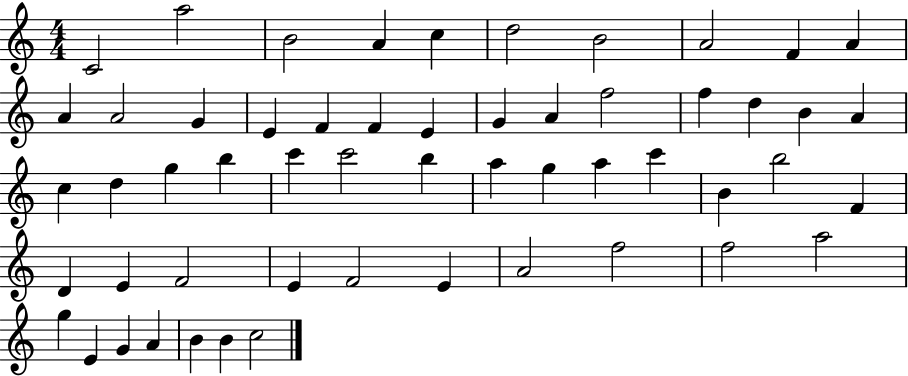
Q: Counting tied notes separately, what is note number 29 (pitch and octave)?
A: C6